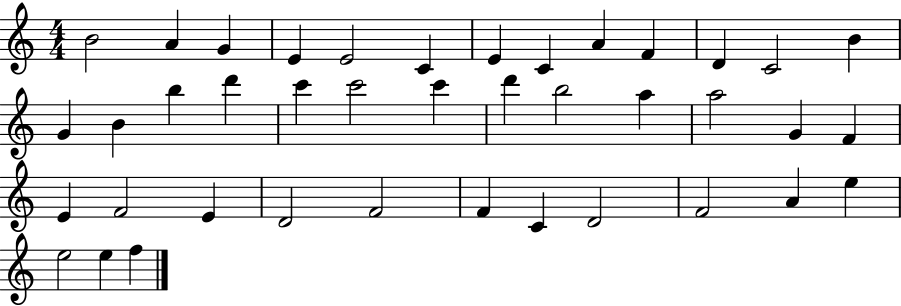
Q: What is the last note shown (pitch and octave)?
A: F5